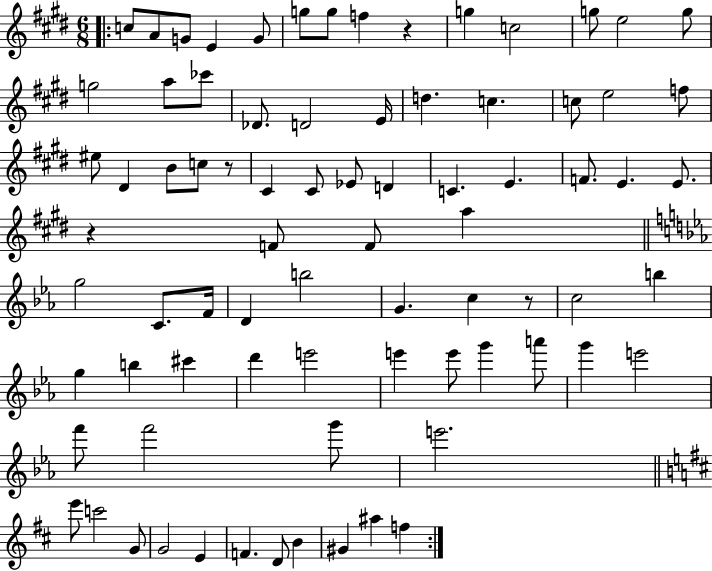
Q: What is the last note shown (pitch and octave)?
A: F5